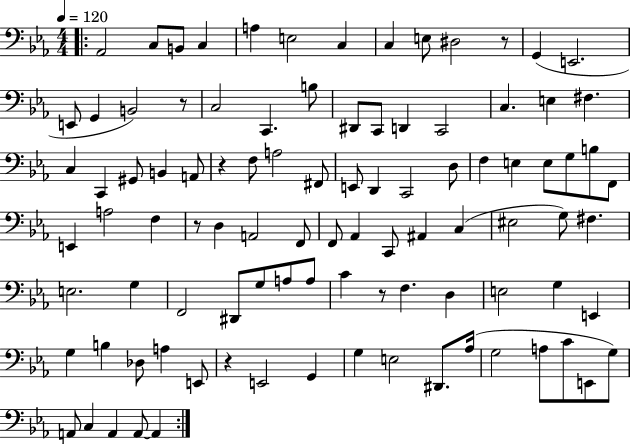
X:1
T:
M:4/4
L:1/8
Q:1/4=120
K:Eb clef=bass
|: A,,4 C, =B,, C,2 | =A,2 =E,4 C,2 | C,2 =E, ^D,4 z | (G,,2 =E,,6 |
=E,, G,,2 =B,,4) z | C,4 C,,3 =B, | ^D,, C,, =D,,2 C,,4 | C,3 =E,2 ^F,3 |
C,2 C,,2 ^G,, =B,,2 =A,, | z2 F, =A,4 ^F,, | =E,, D,,2 C,,4 D, | F,2 =E,2 =E, G, =B, F,, |
=E,,2 =A,4 F,2 | z D,2 =A,,4 F,, | F,, A,,2 C,, ^A,,2 (C,2 | ^E,4 G,) ^F,3 |
=E,6 G,2 | F,,4 ^D,, G, =A, =A, | C2 z F,3 D,2 | =E,4 G,2 =E,,2 |
G,2 =B,2 _D, =A,2 =E,, | z2 =E,,4 G,,2 | G,2 =E,4 ^D,,3/2 (A,/2 | G,4 =A, C =E,, G,) |
=A,, C,2 =A,,2 =A,,- =A,,2 :|